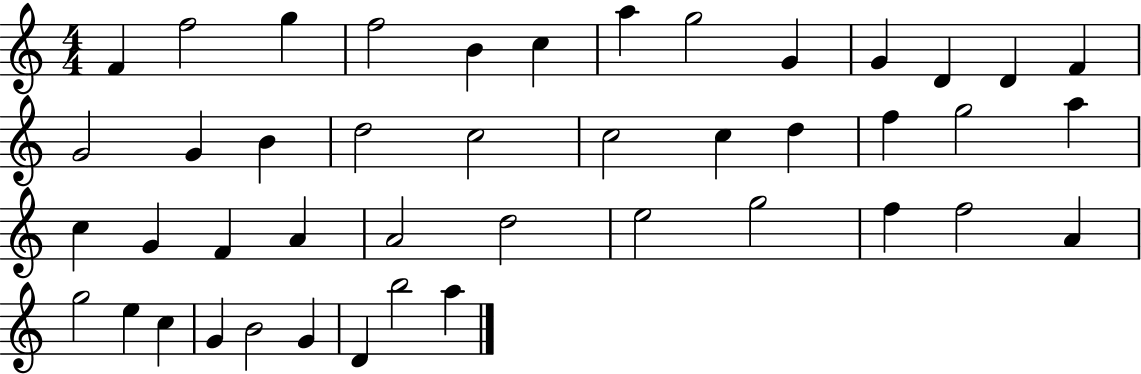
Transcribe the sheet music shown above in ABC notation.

X:1
T:
M:4/4
L:1/8
K:C
F2 f4 g2 | f4 B2 c2 | a2 g4 G2 | G2 D2 D2 F2 |
G4 G2 B2 | d4 c4 | c4 c2 d2 | f2 g4 a2 |
c2 G2 F2 A2 | A4 d4 | e4 g4 | f2 f4 A2 |
g4 e2 c2 | G2 B4 G2 | D2 b4 a2 |]